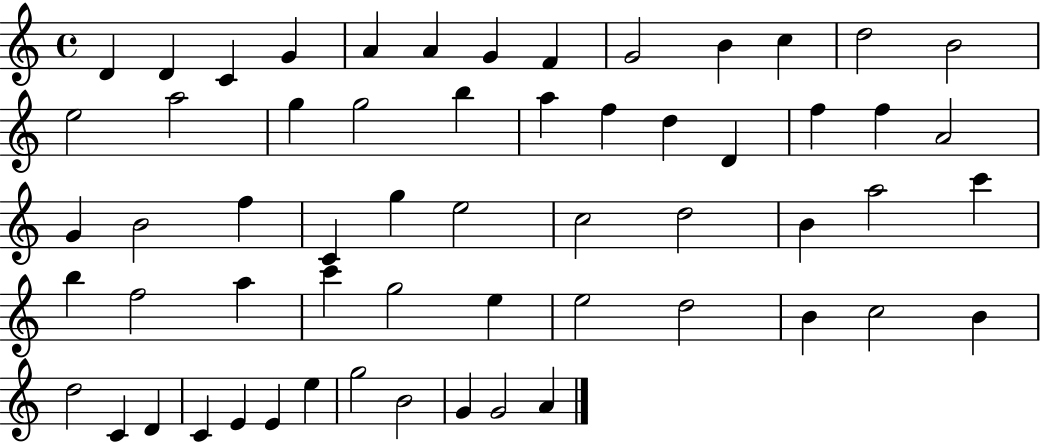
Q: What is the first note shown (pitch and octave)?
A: D4